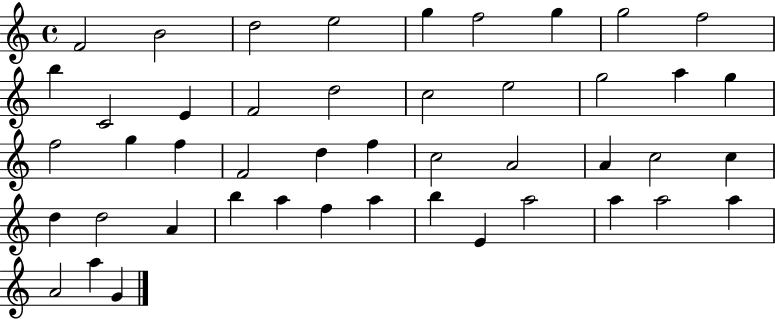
F4/h B4/h D5/h E5/h G5/q F5/h G5/q G5/h F5/h B5/q C4/h E4/q F4/h D5/h C5/h E5/h G5/h A5/q G5/q F5/h G5/q F5/q F4/h D5/q F5/q C5/h A4/h A4/q C5/h C5/q D5/q D5/h A4/q B5/q A5/q F5/q A5/q B5/q E4/q A5/h A5/q A5/h A5/q A4/h A5/q G4/q